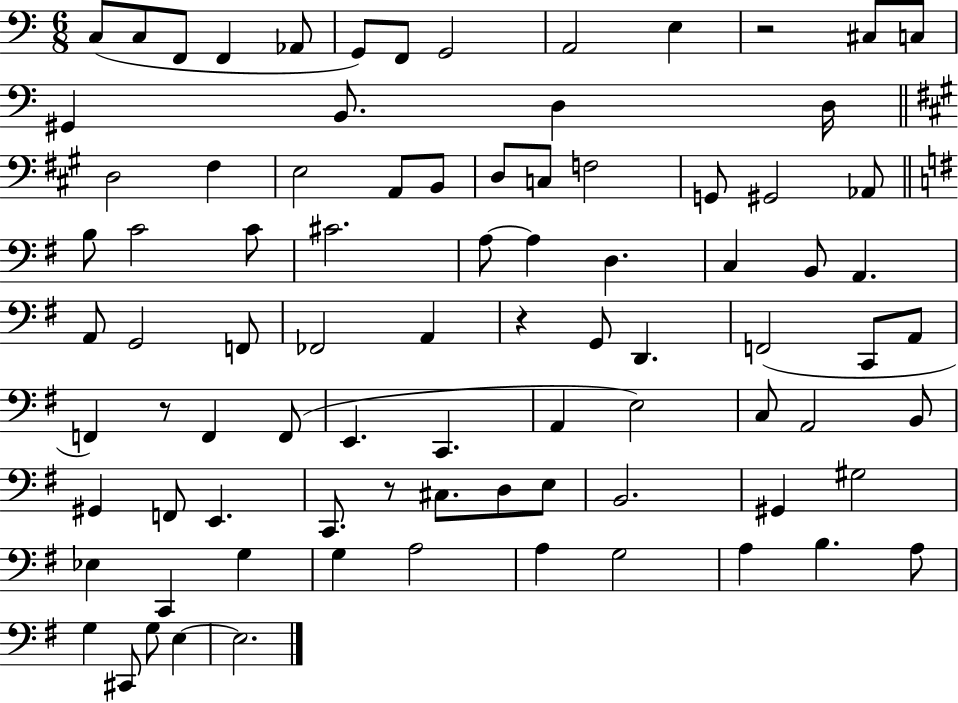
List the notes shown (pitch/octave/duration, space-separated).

C3/e C3/e F2/e F2/q Ab2/e G2/e F2/e G2/h A2/h E3/q R/h C#3/e C3/e G#2/q B2/e. D3/q D3/s D3/h F#3/q E3/h A2/e B2/e D3/e C3/e F3/h G2/e G#2/h Ab2/e B3/e C4/h C4/e C#4/h. A3/e A3/q D3/q. C3/q B2/e A2/q. A2/e G2/h F2/e Fb2/h A2/q R/q G2/e D2/q. F2/h C2/e A2/e F2/q R/e F2/q F2/e E2/q. C2/q. A2/q E3/h C3/e A2/h B2/e G#2/q F2/e E2/q. C2/e. R/e C#3/e. D3/e E3/e B2/h. G#2/q G#3/h Eb3/q C2/q G3/q G3/q A3/h A3/q G3/h A3/q B3/q. A3/e G3/q C#2/e G3/e E3/q E3/h.